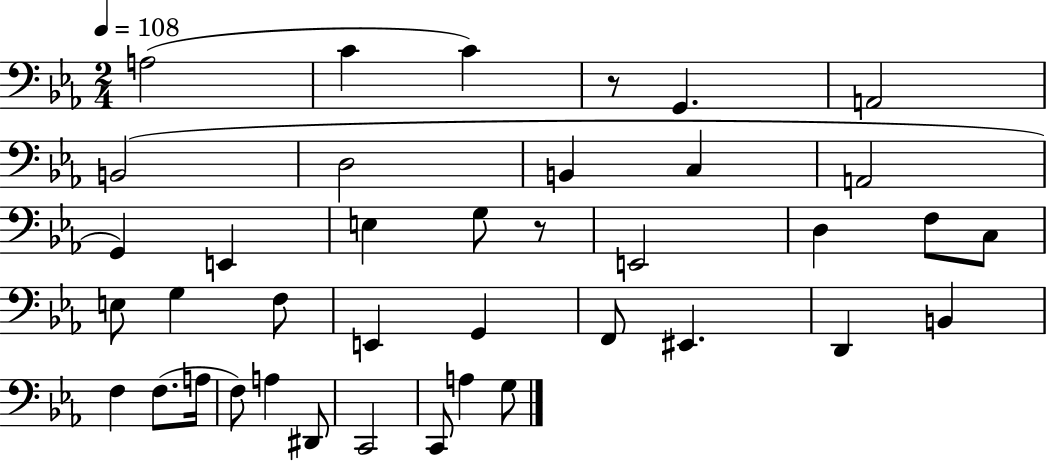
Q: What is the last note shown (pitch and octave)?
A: G3